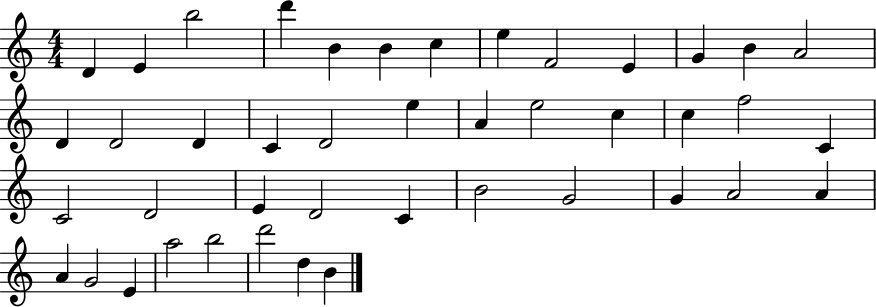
{
  \clef treble
  \numericTimeSignature
  \time 4/4
  \key c \major
  d'4 e'4 b''2 | d'''4 b'4 b'4 c''4 | e''4 f'2 e'4 | g'4 b'4 a'2 | \break d'4 d'2 d'4 | c'4 d'2 e''4 | a'4 e''2 c''4 | c''4 f''2 c'4 | \break c'2 d'2 | e'4 d'2 c'4 | b'2 g'2 | g'4 a'2 a'4 | \break a'4 g'2 e'4 | a''2 b''2 | d'''2 d''4 b'4 | \bar "|."
}